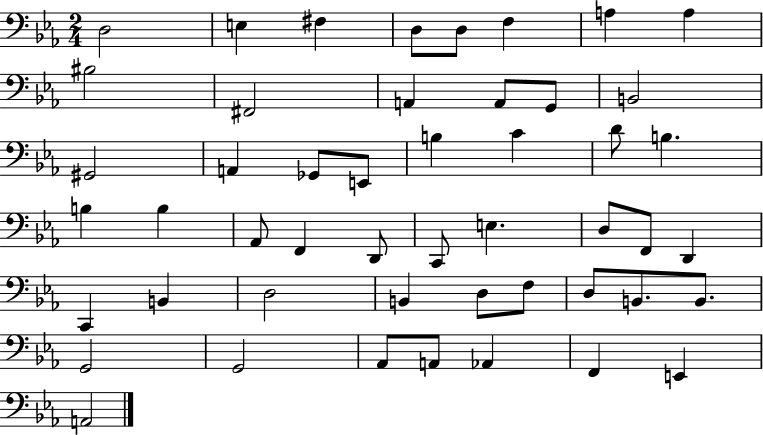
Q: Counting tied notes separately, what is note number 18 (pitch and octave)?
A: E2